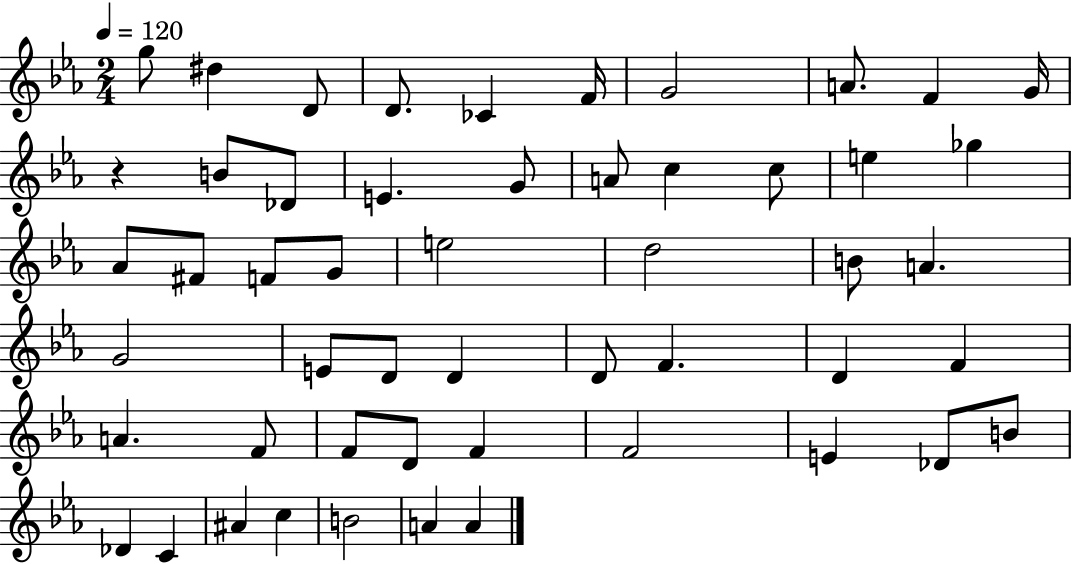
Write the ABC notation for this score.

X:1
T:
M:2/4
L:1/8
Q:1/4=120
K:Eb
g ^d2 =D | D3/2 _C2 F/2 | G4 | =A3/2 F2 G/2 |
z2 =B _D | =E3 G | =A c2 c | =e2 _g2 |
A ^F =F G | =e4 | d4 | =B =A3 |
G4 | =E D D2 | D F3 | D2 F2 |
=A3 F | F D F2 | F4 | =E2 _D =B |
_D2 C2 | ^A2 c2 | =B4 | =A2 =A2 |]